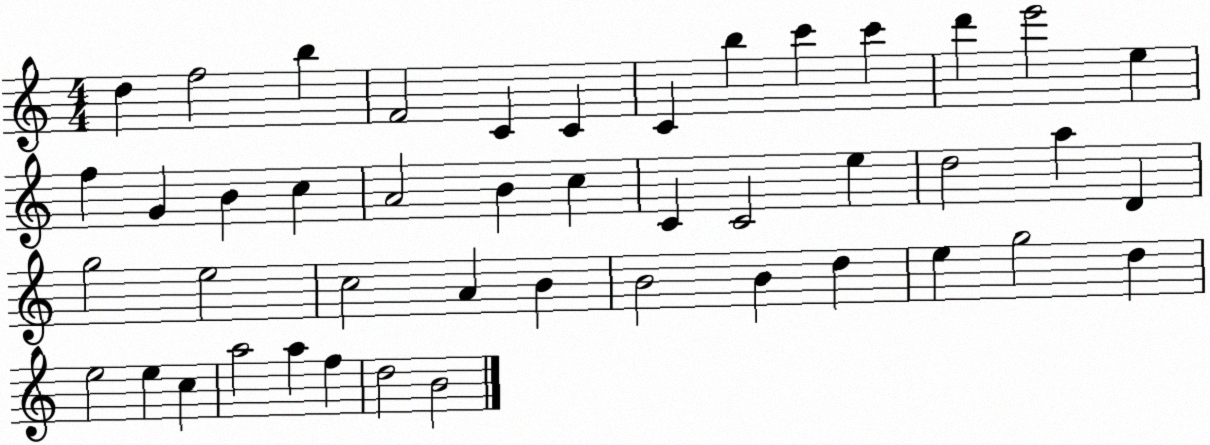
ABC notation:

X:1
T:
M:4/4
L:1/8
K:C
d2 f4 b2 | F4 C2 C2 | C2 b2 c'2 c'2 | d'2 e'4 e2 |
f2 G2 B2 c2 | A4 B2 c2 | C2 C4 e2 | d4 a2 D2 |
g4 e4 | c4 A2 B2 | B4 B2 d2 | e2 g4 d2 |
e4 e2 c2 | a4 a2 f2 | d4 B4 |]